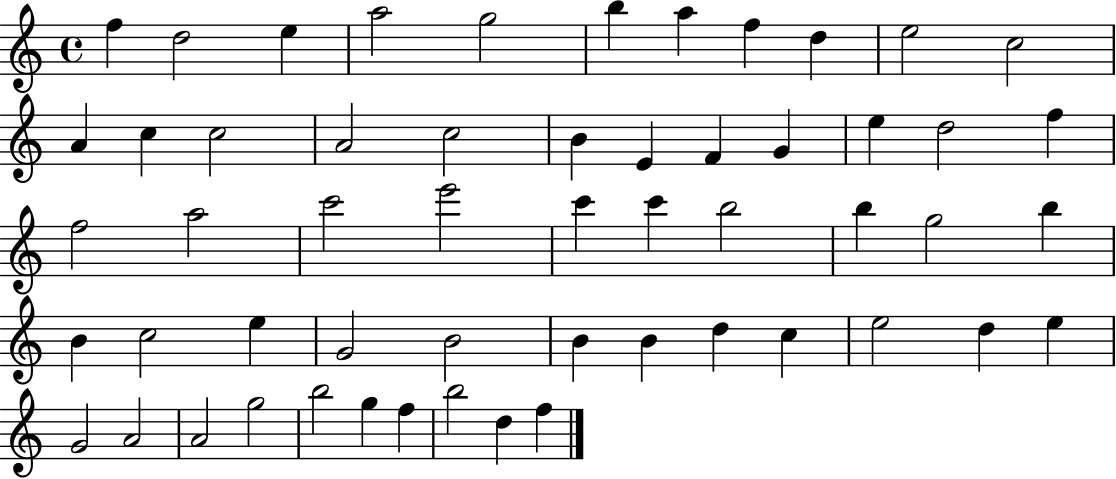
{
  \clef treble
  \time 4/4
  \defaultTimeSignature
  \key c \major
  f''4 d''2 e''4 | a''2 g''2 | b''4 a''4 f''4 d''4 | e''2 c''2 | \break a'4 c''4 c''2 | a'2 c''2 | b'4 e'4 f'4 g'4 | e''4 d''2 f''4 | \break f''2 a''2 | c'''2 e'''2 | c'''4 c'''4 b''2 | b''4 g''2 b''4 | \break b'4 c''2 e''4 | g'2 b'2 | b'4 b'4 d''4 c''4 | e''2 d''4 e''4 | \break g'2 a'2 | a'2 g''2 | b''2 g''4 f''4 | b''2 d''4 f''4 | \break \bar "|."
}